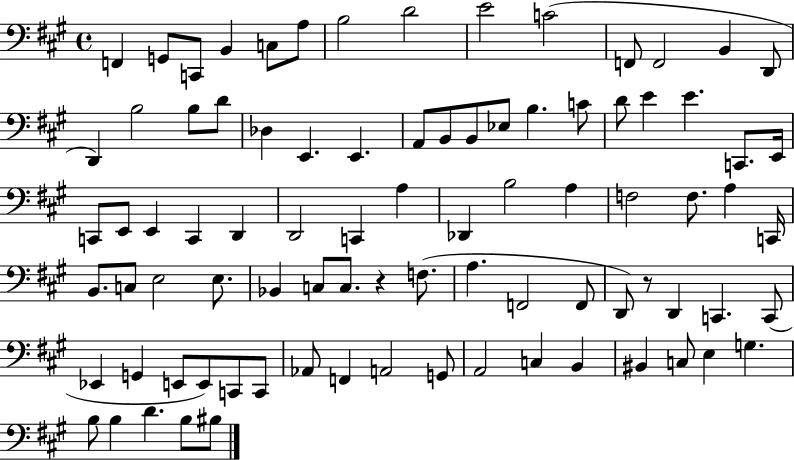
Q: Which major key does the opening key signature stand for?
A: A major